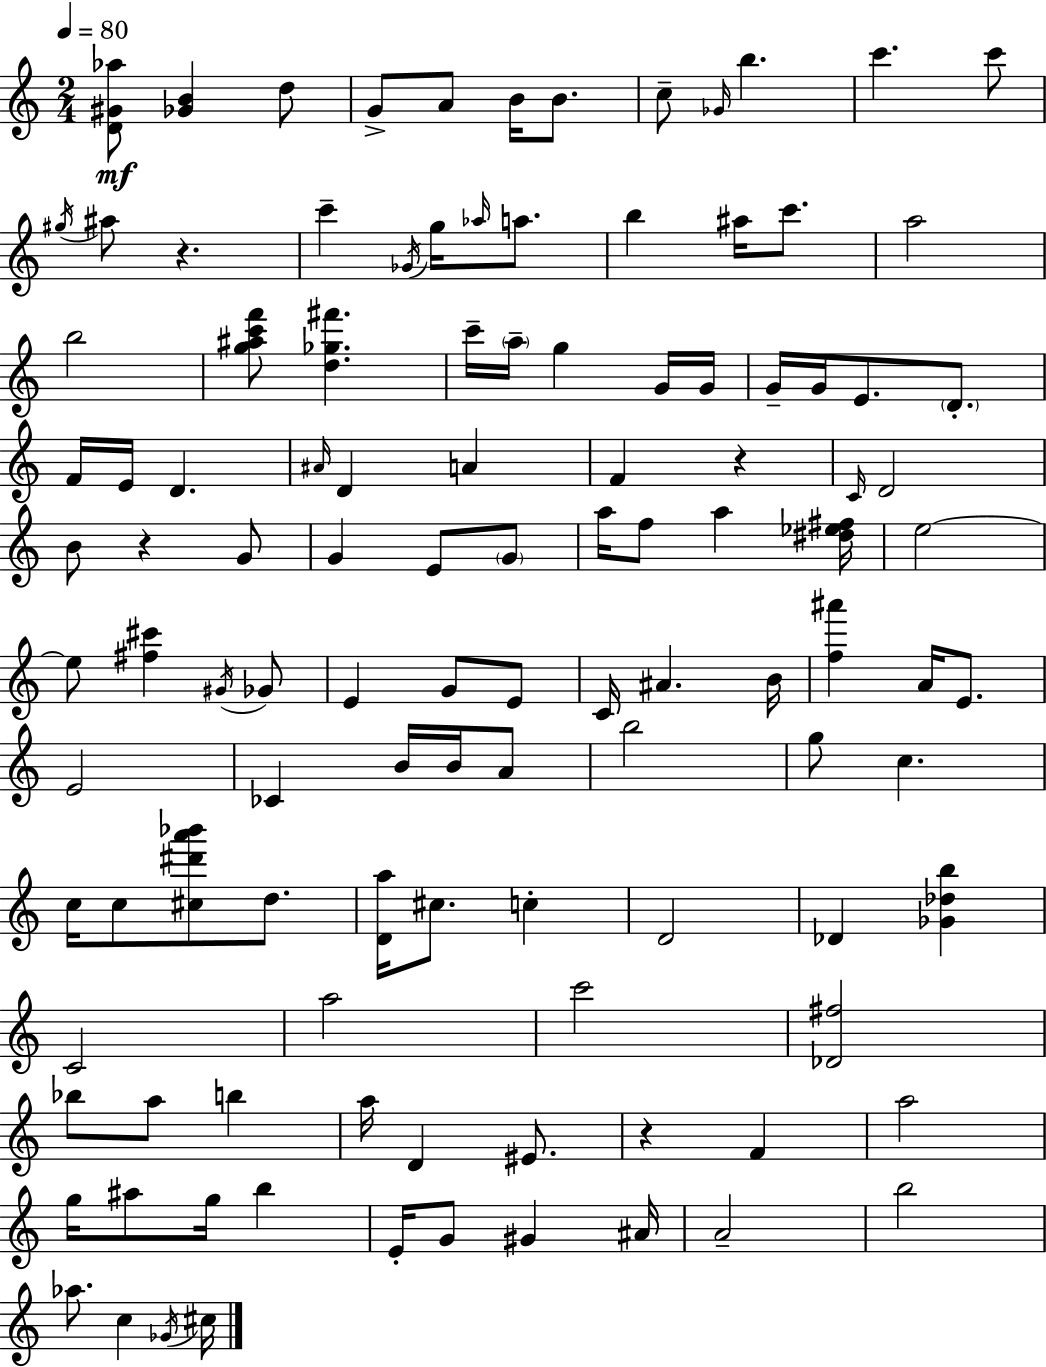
[D4,G#4,Ab5]/e [Gb4,B4]/q D5/e G4/e A4/e B4/s B4/e. C5/e {Gb4/s} B5/q. C6/q. C6/e {G#5/s} A#5/e R/q. C6/q {Gb4/s} G5/s {Ab5/s} A5/e. B5/q A#5/s C6/e. A5/h B5/h [G5,A#5,C6,F6]/e [D5,Gb5,F#6]/q. C6/s A5/s G5/q G4/s G4/s G4/s G4/s E4/e. D4/e. F4/s E4/s D4/q. {A#4/s} D4/q A4/q F4/q R/q {C4/s} D4/h B4/e R/q G4/e G4/q E4/e G4/e A5/s F5/e A5/q [D#5,Eb5,F#5]/s E5/h E5/e [F#5,C#6]/q {G#4/s} Gb4/e E4/q G4/e E4/e C4/s A#4/q. B4/s [F5,A#6]/q A4/s E4/e. E4/h Cb4/q B4/s B4/s A4/e B5/h G5/e C5/q. C5/s C5/e [C#5,D#6,A6,Bb6]/e D5/e. [D4,A5]/s C#5/e. C5/q D4/h Db4/q [Gb4,Db5,B5]/q C4/h A5/h C6/h [Db4,F#5]/h Bb5/e A5/e B5/q A5/s D4/q E#4/e. R/q F4/q A5/h G5/s A#5/e G5/s B5/q E4/s G4/e G#4/q A#4/s A4/h B5/h Ab5/e. C5/q {Gb4/s} C#5/s